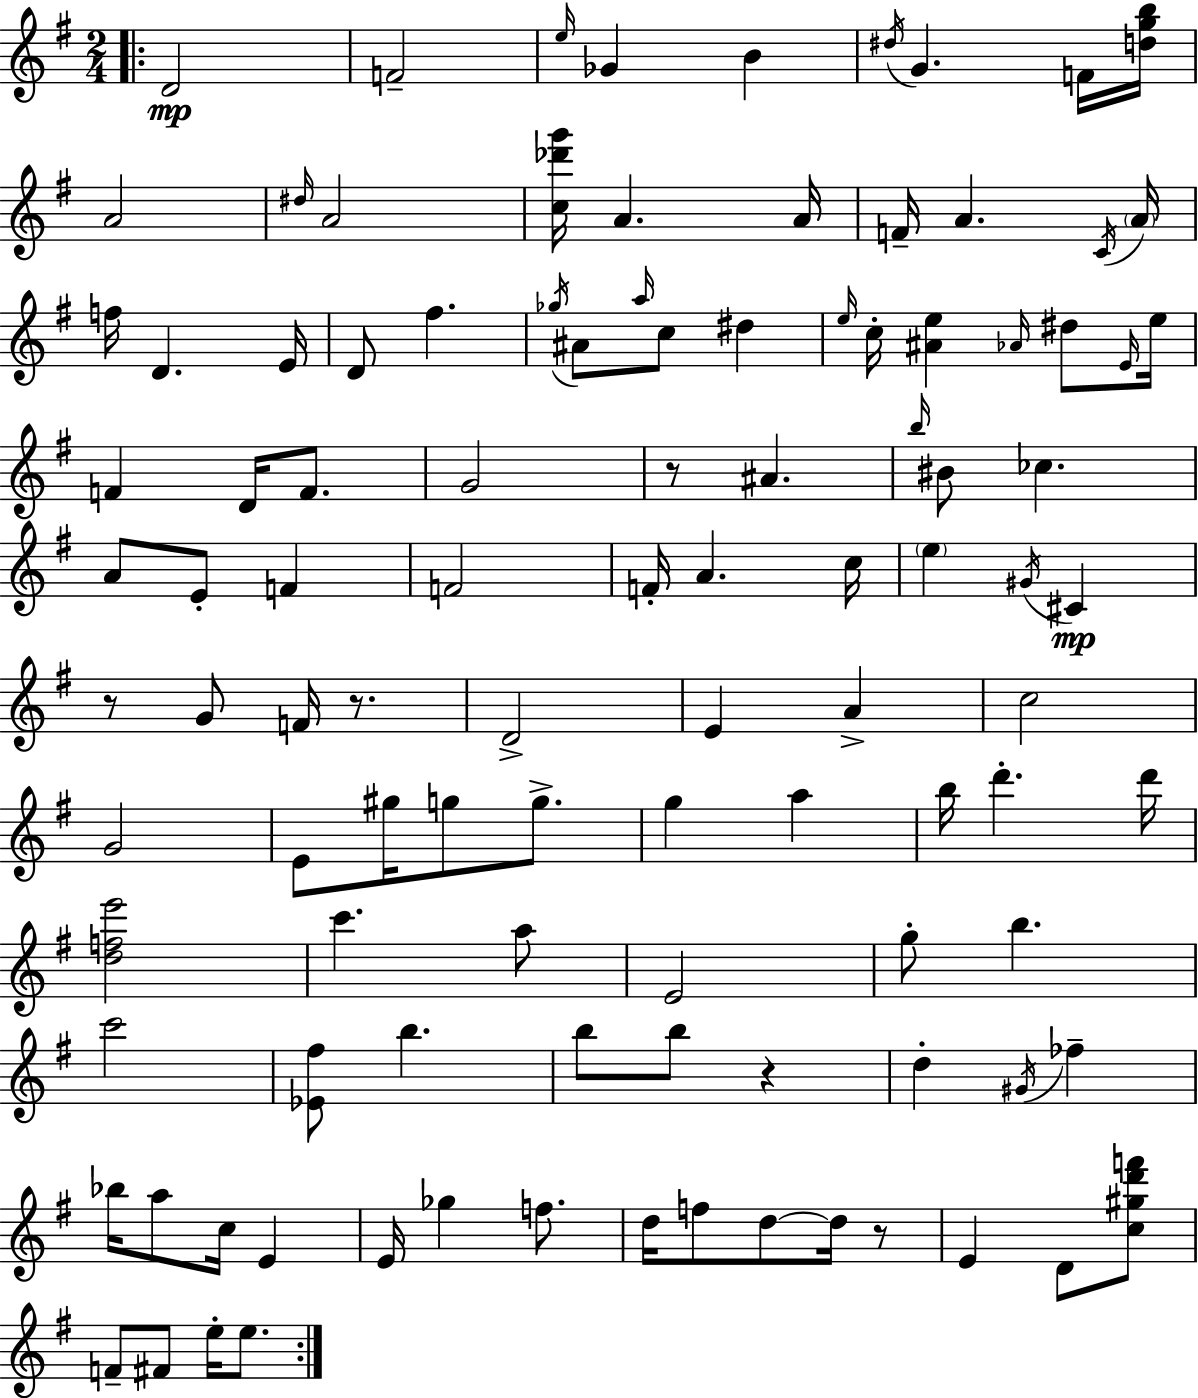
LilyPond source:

{
  \clef treble
  \numericTimeSignature
  \time 2/4
  \key e \minor
  \repeat volta 2 { \bar ".|:" d'2\mp | f'2-- | \grace { e''16 } ges'4 b'4 | \acciaccatura { dis''16 } g'4. f'16 <d'' g'' b''>16 | \break a'2 | \grace { dis''16 } a'2 | <c'' des''' g'''>16 a'4. a'16 | f'16-- a'4. \acciaccatura { c'16 } \parenthesize a'16 | \break f''16 d'4. e'16 | d'8 fis''4. | \acciaccatura { ges''16 } ais'8 \grace { a''16 } c''8 dis''4 | \grace { e''16 } c''16-. <ais' e''>4 \grace { aes'16 } dis''8 \grace { e'16 } e''16 | \break f'4 d'16 f'8. | g'2 | r8 ais'4. | \grace { b''16 } bis'8 ces''4. | \break a'8 e'8-. f'4 | f'2 | f'16-. a'4. c''16 | \parenthesize e''4 \acciaccatura { gis'16 }\mp cis'4 | \break r8 g'8 f'16 r8. | d'2-> | e'4 a'4-> | c''2 | \break g'2 | e'8 gis''16 g''8 g''8.-> | g''4 a''4 | b''16 d'''4.-. d'''16 | \break <d'' f'' e'''>2 | c'''4. a''8 | e'2 | g''8-. b''4. | \break c'''2 | <ees' fis''>8 b''4. | b''8 b''8 r4 | d''4-. \acciaccatura { gis'16 } fes''4-- | \break bes''16 a''8 c''16 e'4 | e'16 ges''4 f''8. | d''16 f''8 d''8~ d''16 r8 | e'4 d'8 <c'' gis'' d''' f'''>8 | \break f'8-- fis'8 e''16-. e''8. | }
}